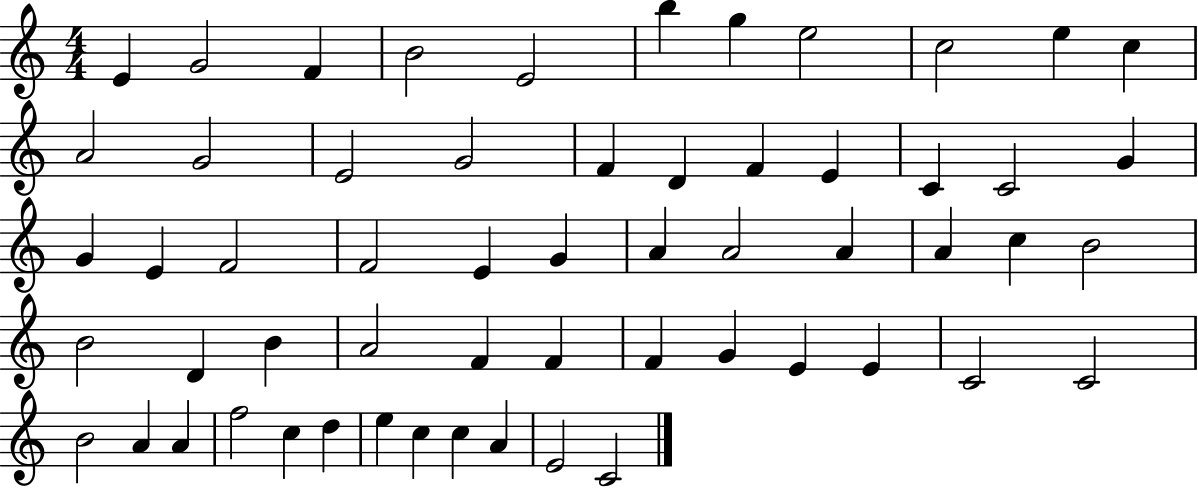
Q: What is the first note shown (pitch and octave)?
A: E4